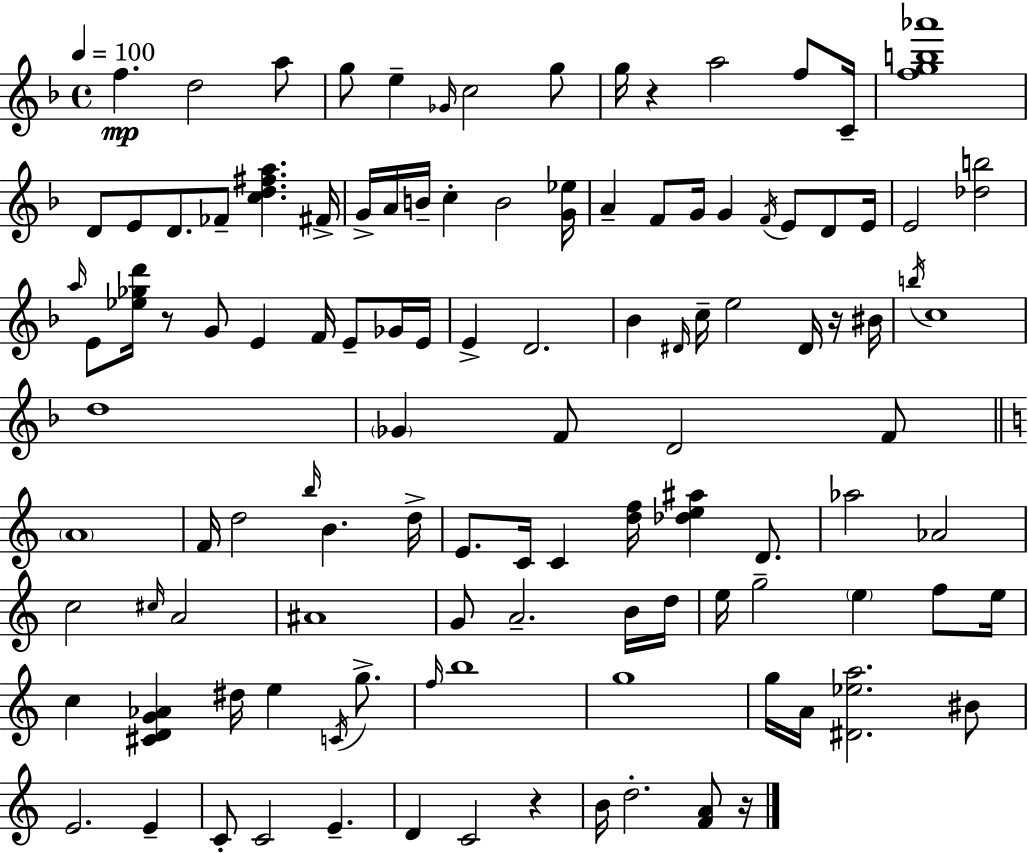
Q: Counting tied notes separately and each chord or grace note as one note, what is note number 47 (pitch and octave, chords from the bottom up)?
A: Bb4